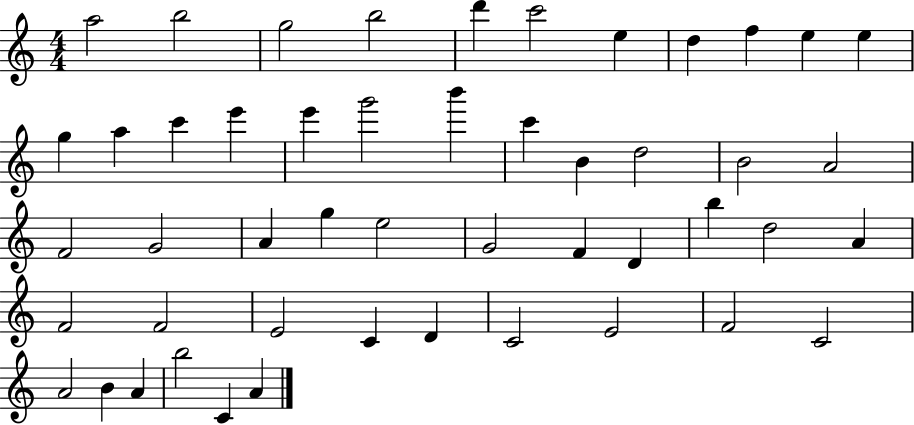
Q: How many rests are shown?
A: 0